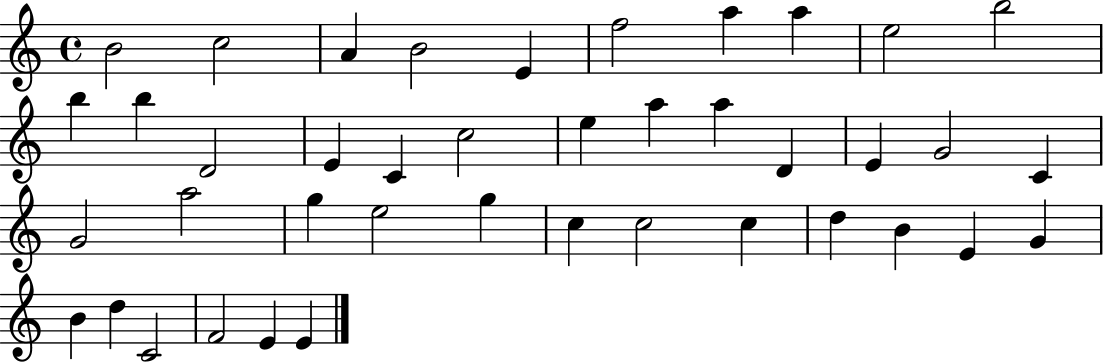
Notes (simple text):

B4/h C5/h A4/q B4/h E4/q F5/h A5/q A5/q E5/h B5/h B5/q B5/q D4/h E4/q C4/q C5/h E5/q A5/q A5/q D4/q E4/q G4/h C4/q G4/h A5/h G5/q E5/h G5/q C5/q C5/h C5/q D5/q B4/q E4/q G4/q B4/q D5/q C4/h F4/h E4/q E4/q